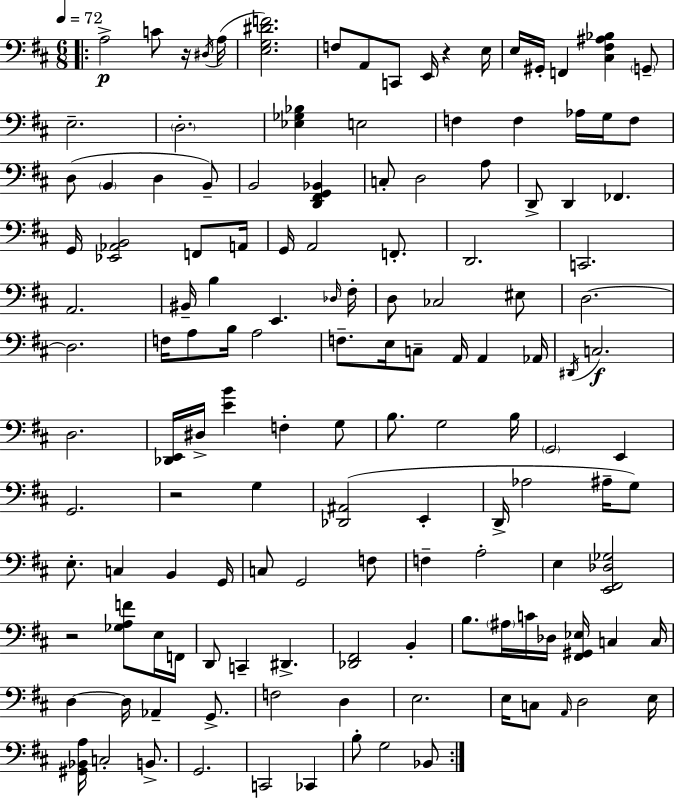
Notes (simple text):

A3/h C4/e R/s {D#3/s} A3/s [E3,G3,D#4,F4]/h. F3/e A2/e C2/e E2/s R/q E3/s E3/s G#2/s F2/q [C#3,F#3,A#3,Bb3]/q G2/e E3/h. D3/h. [Eb3,Gb3,Bb3]/q E3/h F3/q F3/q Ab3/s G3/s F3/e D3/e B2/q D3/q B2/e B2/h [D2,F#2,G2,Bb2]/q C3/e D3/h A3/e D2/e D2/q Fb2/q. G2/s [Eb2,Ab2,B2]/h F2/e A2/s G2/s A2/h F2/e. D2/h. C2/h. A2/h. B#2/s B3/q E2/q. {Db3/s} F#3/s D3/e Cb3/h E#3/e D3/h. D3/h. F3/s A3/e B3/s A3/h F3/e. E3/s C3/e A2/s A2/q Ab2/s {D#2/s} C3/h. D3/h. [Db2,E2]/s D#3/s [E4,B4]/q F3/q G3/e B3/e. G3/h B3/s G2/h E2/q G2/h. R/h G3/q [Db2,A#2]/h E2/q D2/s Ab3/h A#3/s G3/e E3/e. C3/q B2/q G2/s C3/e G2/h F3/e F3/q A3/h E3/q [E2,F#2,Db3,Gb3]/h R/h [Gb3,A3,F4]/e E3/s F2/s D2/e C2/q D#2/q. [Db2,F#2]/h B2/q B3/e. A#3/s C4/s Db3/s [F#2,G#2,Eb3]/s C3/q C3/s D3/q D3/s Ab2/q G2/e. F3/h D3/q E3/h. E3/s C3/e {A2/s} D3/h E3/s [G#2,Bb2,A3]/s C3/h B2/e. G2/h. C2/h Cb2/q B3/e G3/h Bb2/e